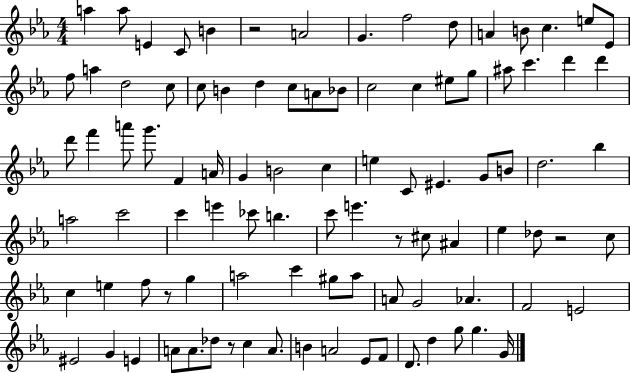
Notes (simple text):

A5/q A5/e E4/q C4/e B4/q R/h A4/h G4/q. F5/h D5/e A4/q B4/e C5/q. E5/e Eb4/e F5/e A5/q D5/h C5/e C5/e B4/q D5/q C5/e A4/e Bb4/e C5/h C5/q E#5/e G5/e A#5/e C6/q. D6/q D6/q D6/e F6/q A6/e G6/e. F4/q A4/s G4/q B4/h C5/q E5/q C4/e E#4/q. G4/e B4/e D5/h. Bb5/q A5/h C6/h C6/q E6/q Cb6/e B5/q. C6/e E6/q. R/e C#5/e A#4/q Eb5/q Db5/e R/h C5/e C5/q E5/q F5/e R/e G5/q A5/h C6/q G#5/e A5/e A4/e G4/h Ab4/q. F4/h E4/h E#4/h G4/q E4/q A4/e A4/e. Db5/e R/e C5/q A4/e. B4/q A4/h Eb4/e F4/e D4/e. D5/q G5/e G5/q. G4/s